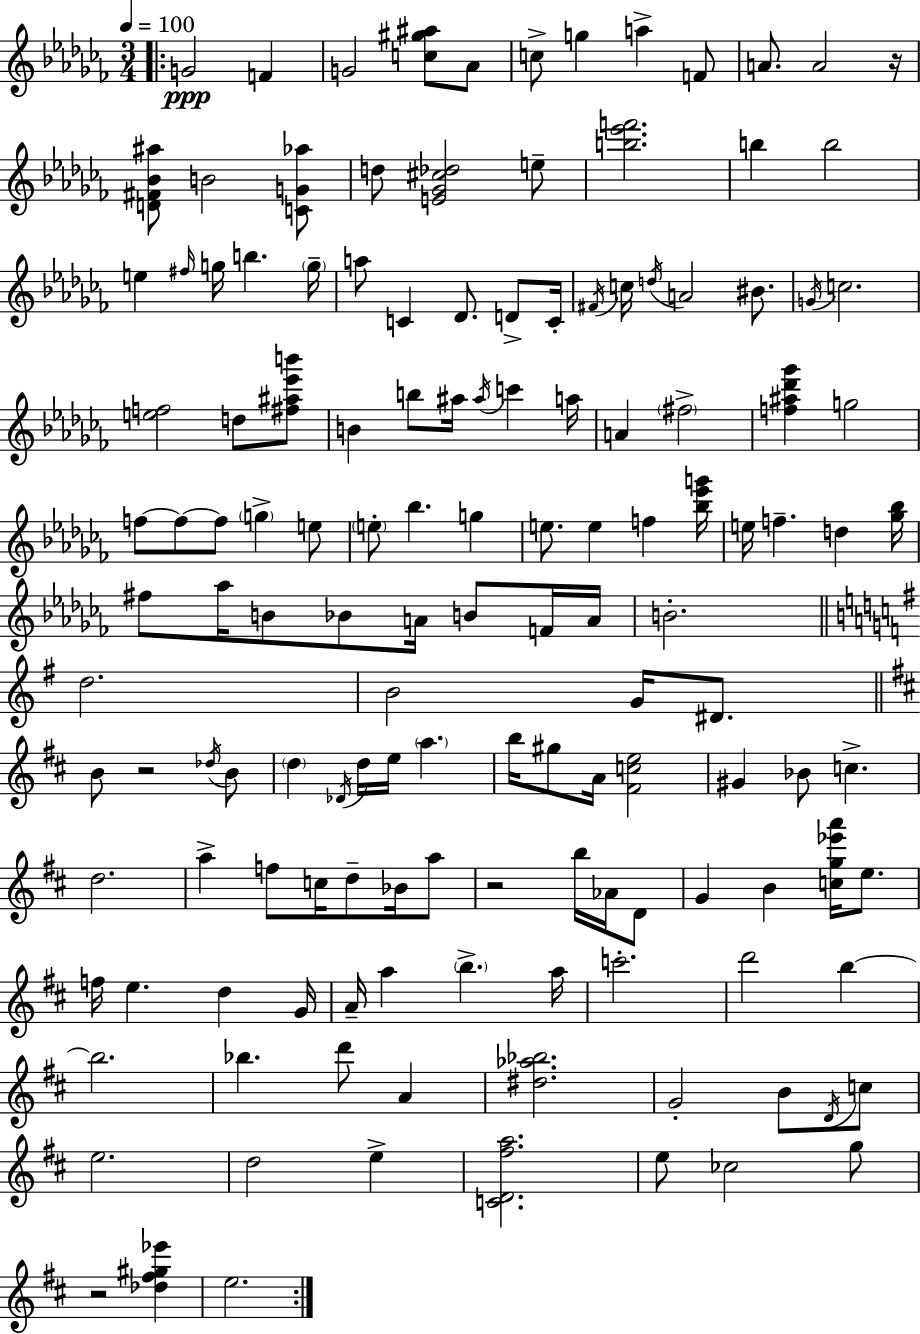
{
  \clef treble
  \numericTimeSignature
  \time 3/4
  \key aes \minor
  \tempo 4 = 100
  \repeat volta 2 { \bar ".|:" g'2\ppp f'4 | g'2 <c'' gis'' ais''>8 aes'8 | c''8-> g''4 a''4-> f'8 | a'8. a'2 r16 | \break <d' fis' bes' ais''>8 b'2 <c' g' aes''>8 | d''8 <e' ges' cis'' des''>2 e''8-- | <b'' ees''' f'''>2. | b''4 b''2 | \break e''4 \grace { fis''16 } g''16 b''4. \parenthesize g''16-- | a''8 c'4 des'8. d'8-> c'16-. | \acciaccatura { fis'16 } c''16 \acciaccatura { d''16 } a'2 bis'8. | \acciaccatura { g'16 } c''2. | \break <e'' f''>2 d''8 <fis'' ais'' ees''' b'''>8 | b'4 b''8 ais''16 \acciaccatura { ais''16 } c'''4 a''16 | a'4 \parenthesize fis''2-> | <f'' ais'' des''' ges'''>4 g''2 | \break f''8~ f''8~ f''8 \parenthesize g''4-> e''8 | \parenthesize e''8-. bes''4. g''4 | e''8. e''4 f''4 <bes'' ees''' g'''>16 | e''16 f''4.-- d''4 <ges'' bes''>16 | \break fis''8 aes''16 b'8 bes'8 a'16 b'8 f'16 a'16 | b'2.-. | \bar "||" \break \key e \minor d''2. | b'2 g'16 dis'8. | \bar "||" \break \key d \major b'8 r2 \acciaccatura { des''16 } b'8 | \parenthesize d''4 \acciaccatura { des'16 } d''16 e''16 \parenthesize a''4. | b''16 gis''8 a'16 <fis' c'' e''>2 | gis'4 bes'8 c''4.-> | \break d''2. | a''4-> f''8 c''16 d''8-- bes'16 a''8 | r2 b''16 aes'16 d'8 | g'4 b'4 <c'' g'' ees''' a'''>16 e''8. | \break f''16 e''4. d''4 g'16 | a'16-- a''4 \parenthesize b''4.-> a''16 | c'''2.-. | d'''2 b''4~ | \break b''2. | bes''4. d'''8 a'4 | <dis'' aes'' bes''>2. | g'2-. b'8 \acciaccatura { d'16 } c''8 | \break e''2. | d''2 e''4-> | <c' d' fis'' a''>2. | e''8 ces''2 g''8 | \break r2 <des'' fis'' gis'' ees'''>4 | e''2. | }
}